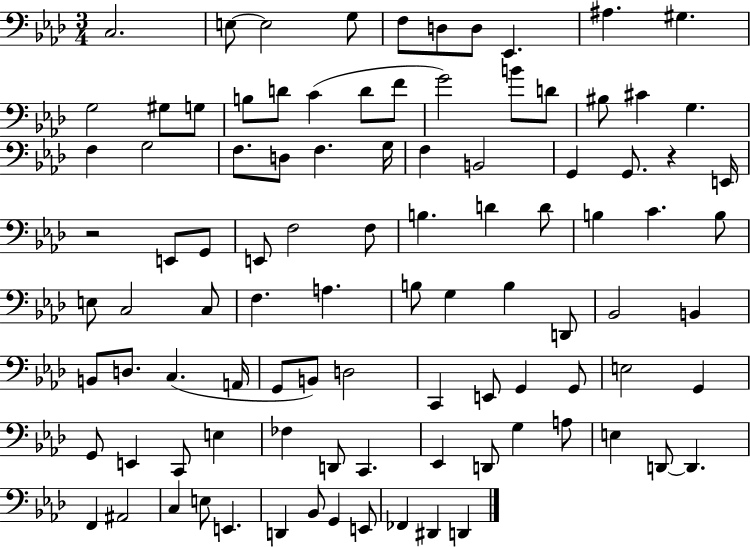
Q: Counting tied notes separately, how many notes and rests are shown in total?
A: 98